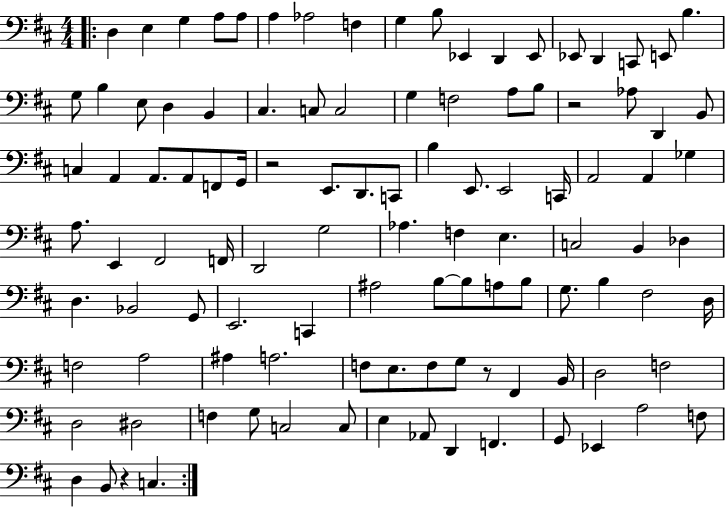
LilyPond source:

{
  \clef bass
  \numericTimeSignature
  \time 4/4
  \key d \major
  \repeat volta 2 { \bar ".|:" d4 e4 g4 a8 a8 | a4 aes2 f4 | g4 b8 ees,4 d,4 ees,8 | ees,8 d,4 c,8 e,8 b4. | \break g8 b4 e8 d4 b,4 | cis4. c8 c2 | g4 f2 a8 b8 | r2 aes8 d,4 b,8 | \break c4 a,4 a,8. a,8 f,8 g,16 | r2 e,8. d,8. c,8 | b4 e,8. e,2 c,16 | a,2 a,4 ges4 | \break a8. e,4 fis,2 f,16 | d,2 g2 | aes4. f4 e4. | c2 b,4 des4 | \break d4. bes,2 g,8 | e,2. c,4 | ais2 b8~ b8 a8 b8 | g8. b4 fis2 d16 | \break f2 a2 | ais4 a2. | f8 e8. f8 g8 r8 fis,4 b,16 | d2 f2 | \break d2 dis2 | f4 g8 c2 c8 | e4 aes,8 d,4 f,4. | g,8 ees,4 a2 f8 | \break d4 b,8 r4 c4. | }
}